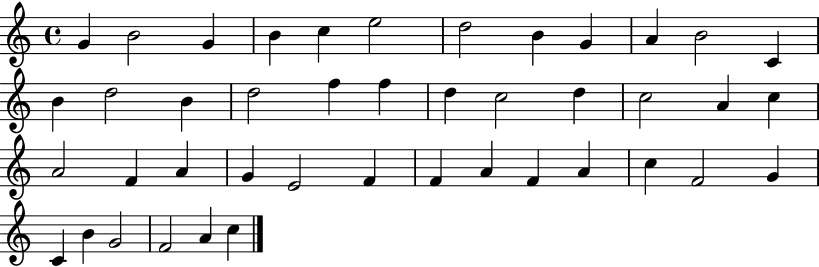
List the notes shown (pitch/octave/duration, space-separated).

G4/q B4/h G4/q B4/q C5/q E5/h D5/h B4/q G4/q A4/q B4/h C4/q B4/q D5/h B4/q D5/h F5/q F5/q D5/q C5/h D5/q C5/h A4/q C5/q A4/h F4/q A4/q G4/q E4/h F4/q F4/q A4/q F4/q A4/q C5/q F4/h G4/q C4/q B4/q G4/h F4/h A4/q C5/q